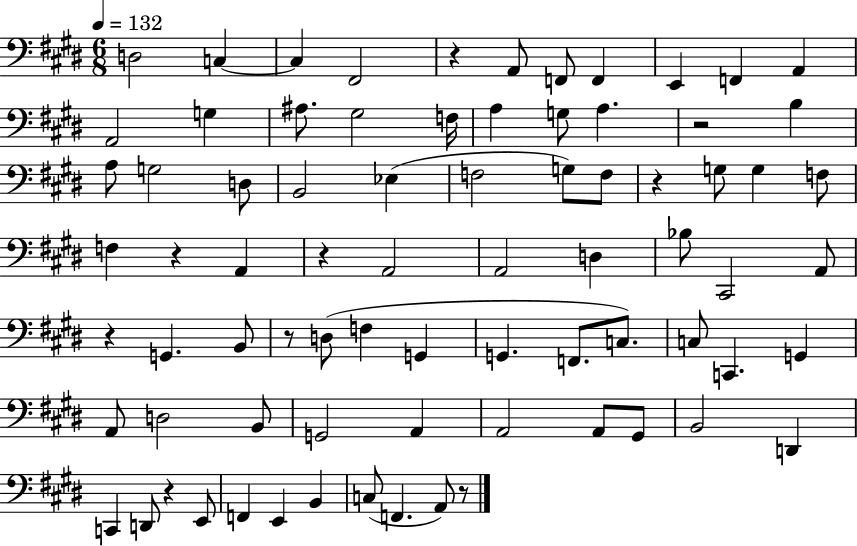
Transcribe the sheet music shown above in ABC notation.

X:1
T:
M:6/8
L:1/8
Q:1/4=132
K:E clef=bass
=D,4 =C,2- | =C,2 F,,4 | z2 A,, =F,, =F,,2 | E,,2 =F,,2 A,,2 |
A,,4 =G,2 | ^A,3/2 G,4 =F,/2 | A,2 =G, A,3 | z4 B,2 |
A, =G,4 =D, | B,,4 (_E,2 | =F,4 =G,) =F, | z2 =G, =G,2 =F, |
=F,2 z2 A,,2 | z2 A,,4 | A,,4 =D,2 | _B, C,,4 A,, |
z2 =G,,3 B,, | z (=D, =F,2 =G,,2 | =G,,3 =F,,3/2 =C,3/2) | =C, =C,,3 =G,,2 |
A,, =D,4 B,, | =G,,4 A,,2 | A,,4 A,, G,, | B,,4 =D,,2 |
=C,,2 =D,, z2 E,, | =F,,2 E,,2 B,,2 | (=C, =F,,3 A,,) z |]